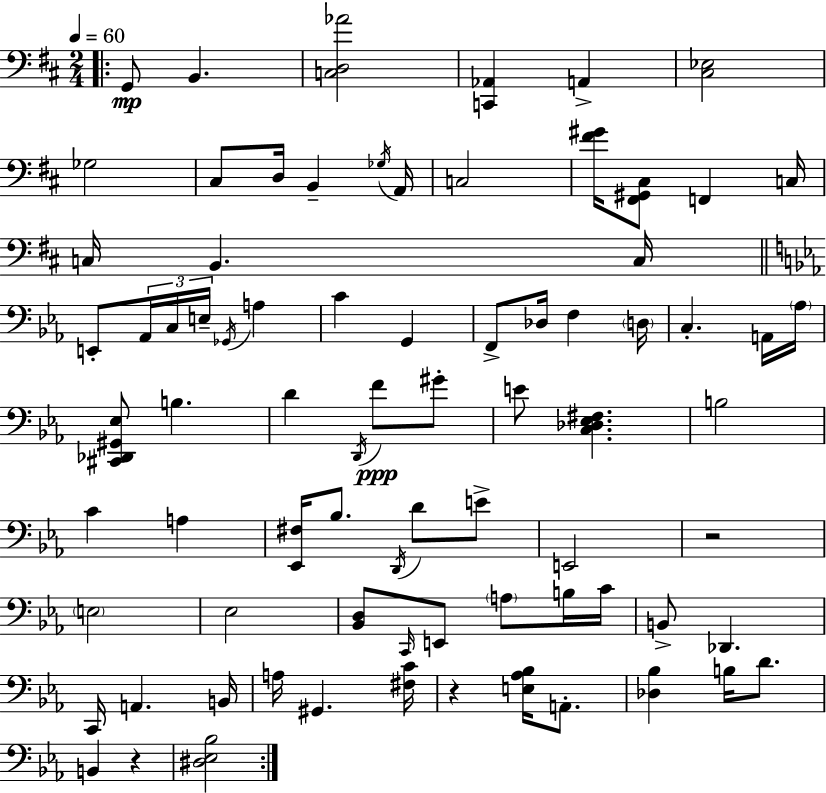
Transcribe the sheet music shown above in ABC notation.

X:1
T:
M:2/4
L:1/8
Q:1/4=60
K:D clef=bass
|: !mp!G,, B,,3 | [=C,D,_A]4 | [=C,,_A,,]2 !accent!=A,,2 | [C,_E,]4 |
_G,4 | C, D,/2 !tenuto!B,,2 {/_G,/2} A,,/2 | =C,4 | [F^G]/2 [F,,^G,,C,] =F,,2 =C,/2 |
=C,/2 B,,3 =C,/2 ||
K:Cm clef=bass
.=E,, (3A,,/2 C,/2 !tenuto!=E,/2 {/_G,,/2} =A,2 | C2 G,,2 | !accent!F,, _D,/2 F,2 =D,/2 | .C,3 =A,,/2 _A,/2 |
[^C,,_D,,^G,,E,] =B,3 | D2 {/D,,/2} !ppp!F .^G | =E [C,_D,_E,^F,]3 | =B,4 |
C2 =A,2 | [E,,^F,]/2 B,3/2 {/D,,/2} D !accent!=E | =E,,4 | z4 |
=E,4 | E,4 | [B,,D,] {C,,/2} =E,, =A, =B,/2 C/2 | !accent!=B,, _D,,3 |
C,,/2 =A,,3 =B,,/2 | =A,/2 ^G,,3 [^F,C]/2 | z2 [=E,A,B,]/2 .=A,,3/2 | [_D,B,]2 =B,/2 =D3/2 |
=B,,2 z2 | [^D,E,B,]4 :|